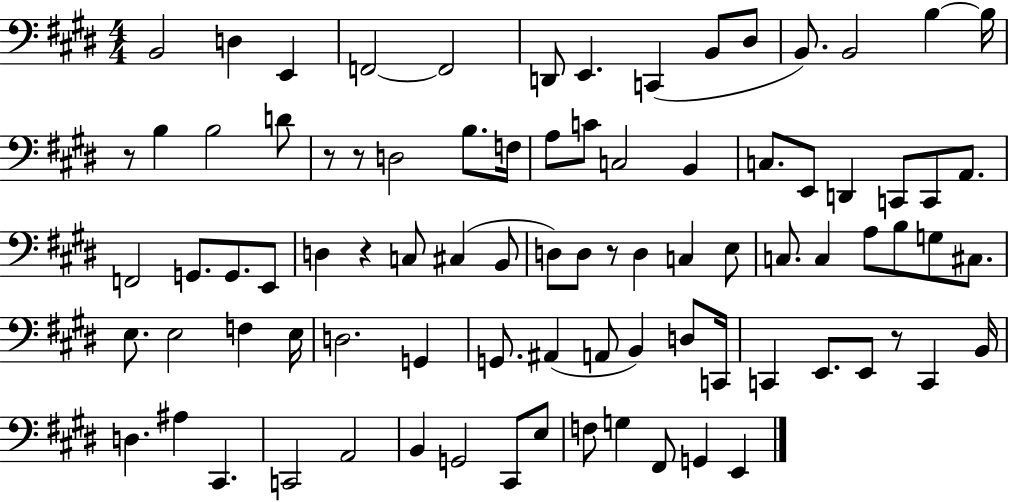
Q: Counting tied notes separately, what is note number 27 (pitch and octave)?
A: D2